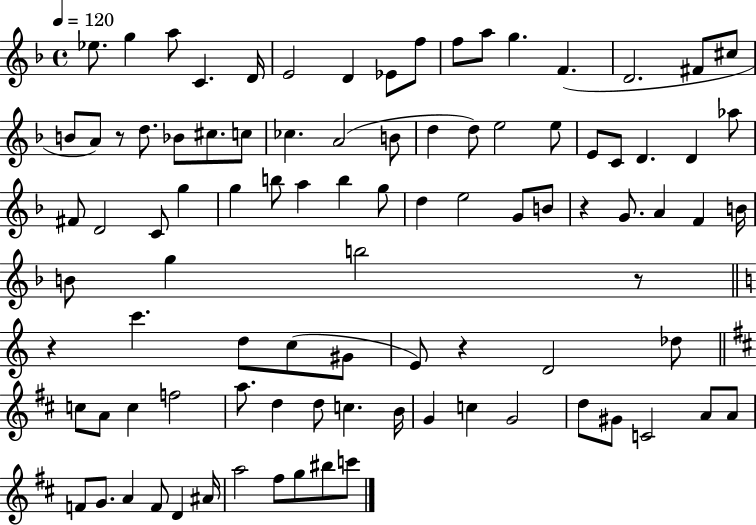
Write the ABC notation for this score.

X:1
T:
M:C
L:1/8
Q:1/4=120
K:F
_e3/2 g2 a C3 D/2 | E4 D2 _E f | f a g3 (F3 | D6 ^F ^c |
=B A) z d3/2 _B ^c3/2 =c | _c3 (A4 =B | d2 d) e4 e | E C D3 D2 _a |
^F D4 C g2 | g2 =b a2 =b2 g | d2 e4 G =B | z2 G3/2 A2 F2 =B/2 |
=B g2 =b4 z ||
K:Am
z2 c'3 d (c ^G | E) z2 D4 _d ||
K:D
=c A =c2 =f4 | a3/2 d2 d =c3 B/2 | G2 =c2 G4 | d ^G =C4 A A |
=F G3/2 A2 =F D2 ^A/2 | a4 f g ^b =c' |]